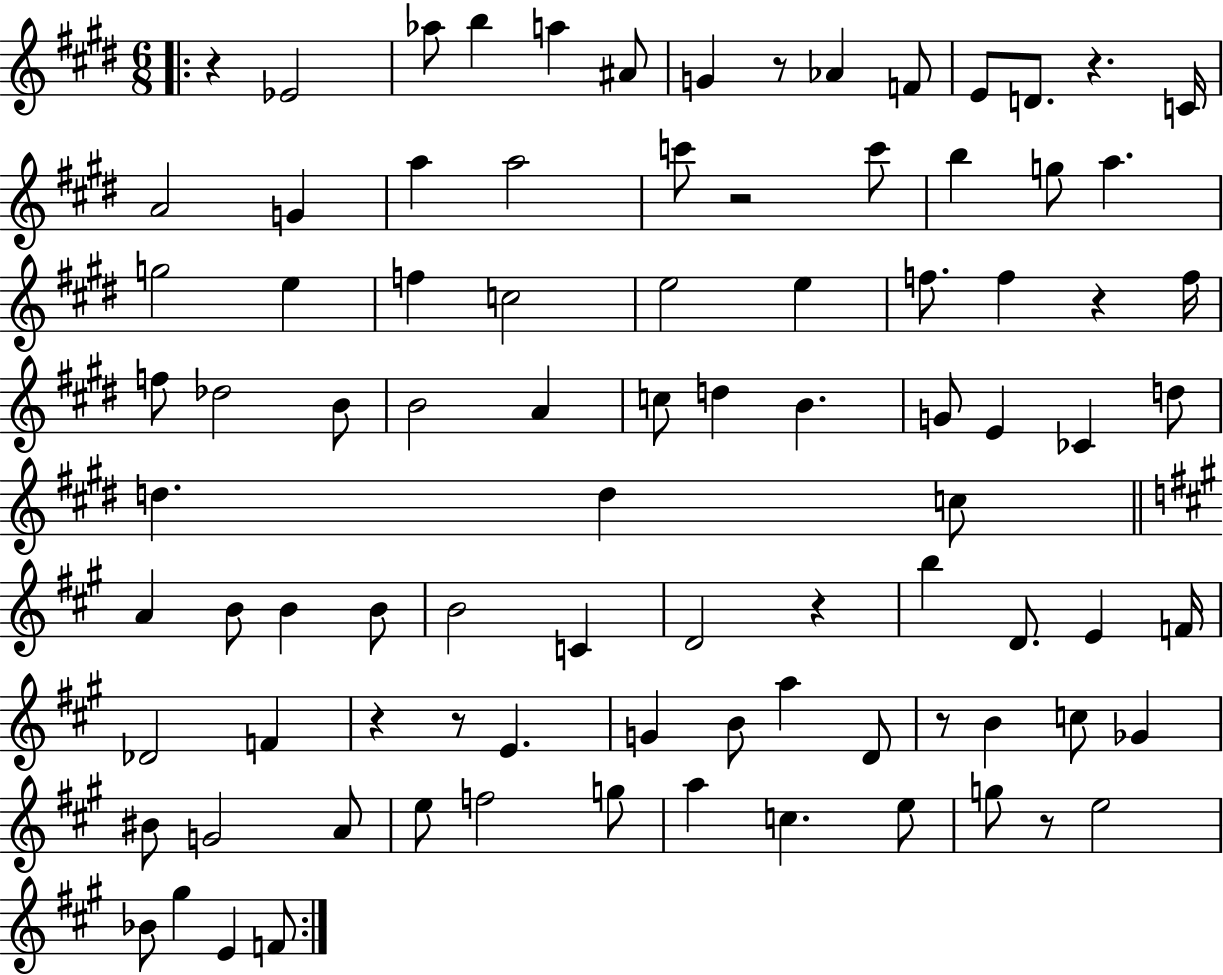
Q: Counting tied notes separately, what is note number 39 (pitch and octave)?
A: E4